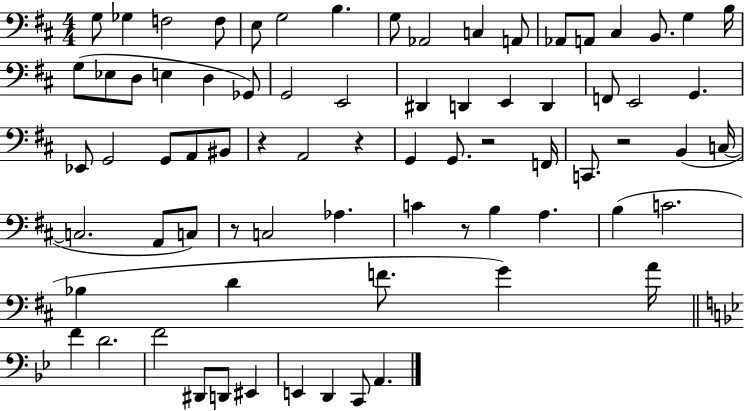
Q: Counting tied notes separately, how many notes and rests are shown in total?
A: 75